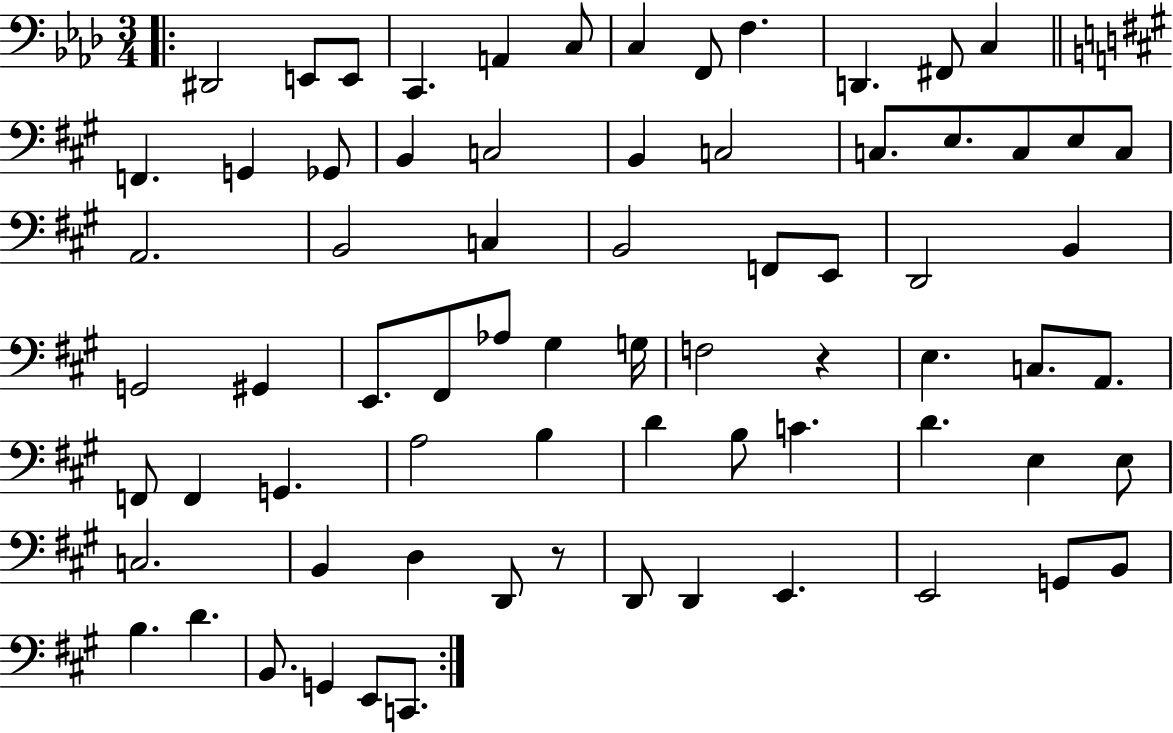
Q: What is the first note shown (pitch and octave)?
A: D#2